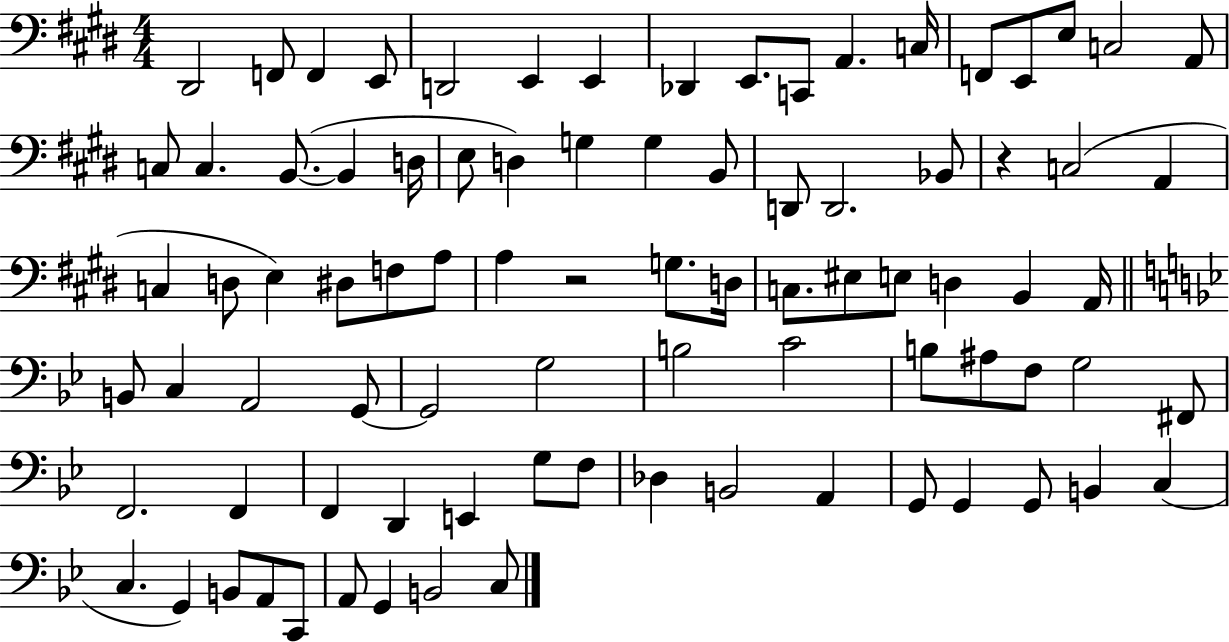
{
  \clef bass
  \numericTimeSignature
  \time 4/4
  \key e \major
  dis,2 f,8 f,4 e,8 | d,2 e,4 e,4 | des,4 e,8. c,8 a,4. c16 | f,8 e,8 e8 c2 a,8 | \break c8 c4. b,8.~( b,4 d16 | e8 d4) g4 g4 b,8 | d,8 d,2. bes,8 | r4 c2( a,4 | \break c4 d8 e4) dis8 f8 a8 | a4 r2 g8. d16 | c8. eis8 e8 d4 b,4 a,16 | \bar "||" \break \key g \minor b,8 c4 a,2 g,8~ | g,2 g2 | b2 c'2 | b8 ais8 f8 g2 fis,8 | \break f,2. f,4 | f,4 d,4 e,4 g8 f8 | des4 b,2 a,4 | g,8 g,4 g,8 b,4 c4( | \break c4. g,4) b,8 a,8 c,8 | a,8 g,4 b,2 c8 | \bar "|."
}